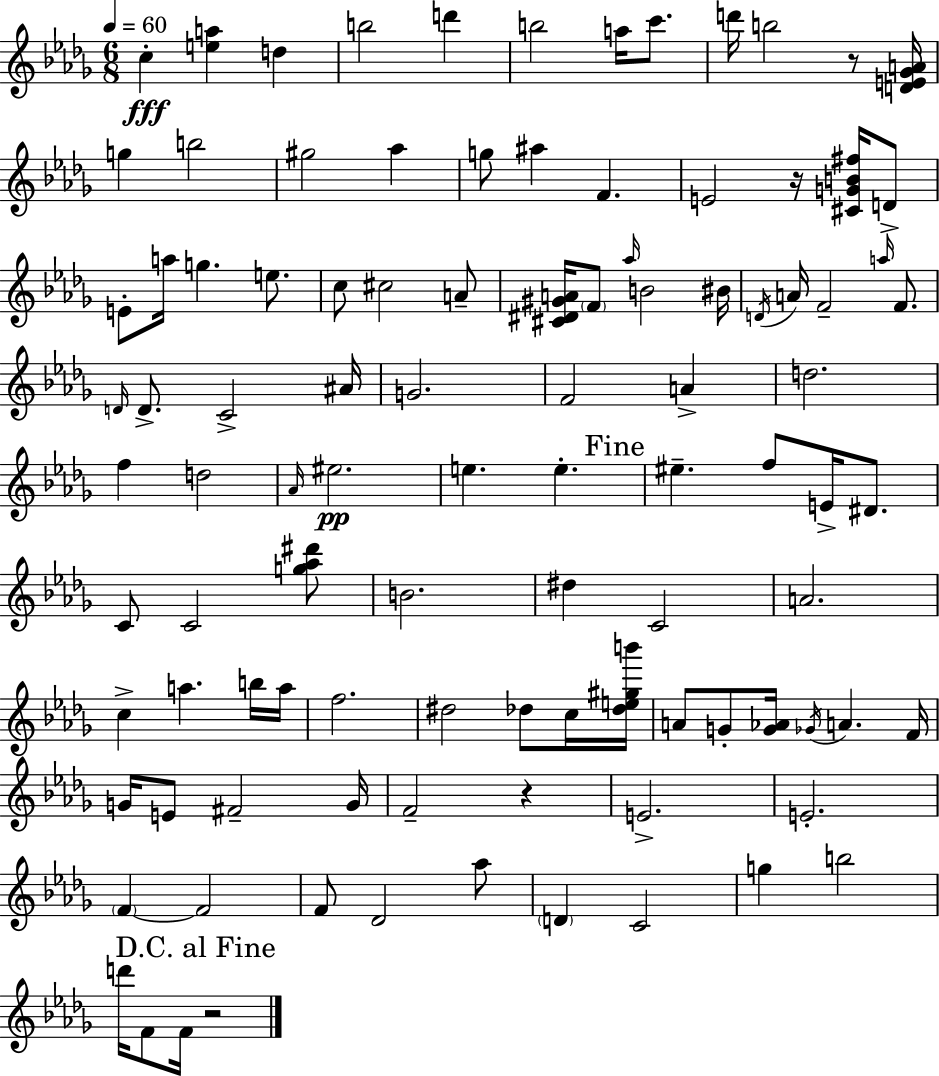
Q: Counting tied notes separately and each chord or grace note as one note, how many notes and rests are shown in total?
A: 101